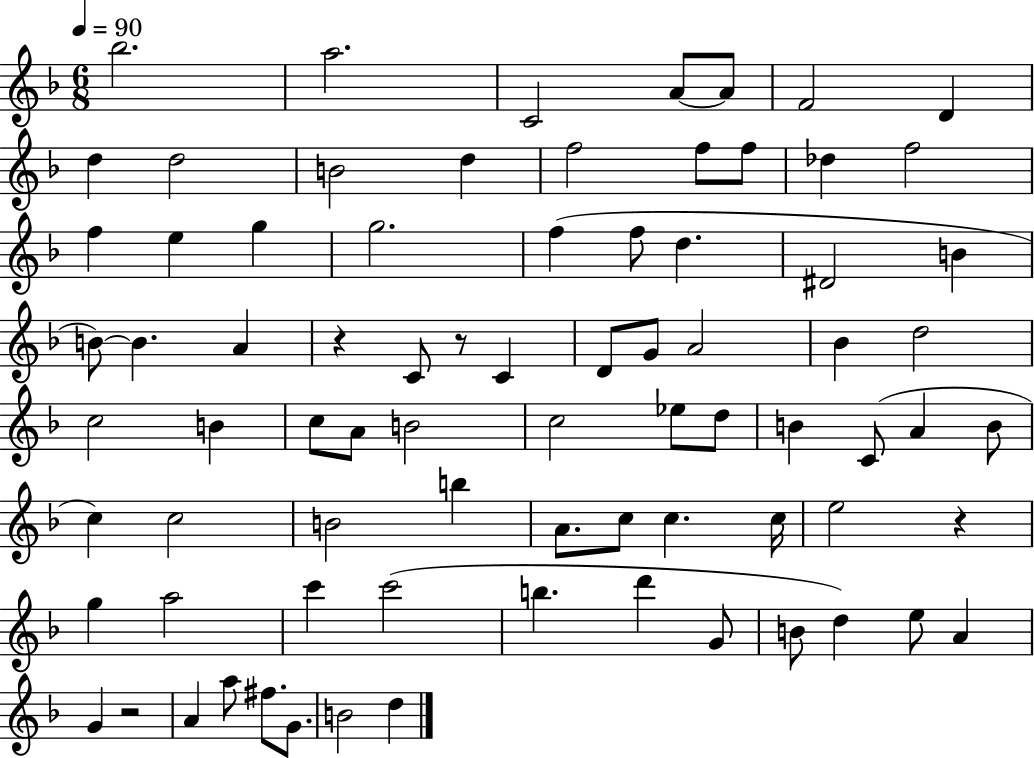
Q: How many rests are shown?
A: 4